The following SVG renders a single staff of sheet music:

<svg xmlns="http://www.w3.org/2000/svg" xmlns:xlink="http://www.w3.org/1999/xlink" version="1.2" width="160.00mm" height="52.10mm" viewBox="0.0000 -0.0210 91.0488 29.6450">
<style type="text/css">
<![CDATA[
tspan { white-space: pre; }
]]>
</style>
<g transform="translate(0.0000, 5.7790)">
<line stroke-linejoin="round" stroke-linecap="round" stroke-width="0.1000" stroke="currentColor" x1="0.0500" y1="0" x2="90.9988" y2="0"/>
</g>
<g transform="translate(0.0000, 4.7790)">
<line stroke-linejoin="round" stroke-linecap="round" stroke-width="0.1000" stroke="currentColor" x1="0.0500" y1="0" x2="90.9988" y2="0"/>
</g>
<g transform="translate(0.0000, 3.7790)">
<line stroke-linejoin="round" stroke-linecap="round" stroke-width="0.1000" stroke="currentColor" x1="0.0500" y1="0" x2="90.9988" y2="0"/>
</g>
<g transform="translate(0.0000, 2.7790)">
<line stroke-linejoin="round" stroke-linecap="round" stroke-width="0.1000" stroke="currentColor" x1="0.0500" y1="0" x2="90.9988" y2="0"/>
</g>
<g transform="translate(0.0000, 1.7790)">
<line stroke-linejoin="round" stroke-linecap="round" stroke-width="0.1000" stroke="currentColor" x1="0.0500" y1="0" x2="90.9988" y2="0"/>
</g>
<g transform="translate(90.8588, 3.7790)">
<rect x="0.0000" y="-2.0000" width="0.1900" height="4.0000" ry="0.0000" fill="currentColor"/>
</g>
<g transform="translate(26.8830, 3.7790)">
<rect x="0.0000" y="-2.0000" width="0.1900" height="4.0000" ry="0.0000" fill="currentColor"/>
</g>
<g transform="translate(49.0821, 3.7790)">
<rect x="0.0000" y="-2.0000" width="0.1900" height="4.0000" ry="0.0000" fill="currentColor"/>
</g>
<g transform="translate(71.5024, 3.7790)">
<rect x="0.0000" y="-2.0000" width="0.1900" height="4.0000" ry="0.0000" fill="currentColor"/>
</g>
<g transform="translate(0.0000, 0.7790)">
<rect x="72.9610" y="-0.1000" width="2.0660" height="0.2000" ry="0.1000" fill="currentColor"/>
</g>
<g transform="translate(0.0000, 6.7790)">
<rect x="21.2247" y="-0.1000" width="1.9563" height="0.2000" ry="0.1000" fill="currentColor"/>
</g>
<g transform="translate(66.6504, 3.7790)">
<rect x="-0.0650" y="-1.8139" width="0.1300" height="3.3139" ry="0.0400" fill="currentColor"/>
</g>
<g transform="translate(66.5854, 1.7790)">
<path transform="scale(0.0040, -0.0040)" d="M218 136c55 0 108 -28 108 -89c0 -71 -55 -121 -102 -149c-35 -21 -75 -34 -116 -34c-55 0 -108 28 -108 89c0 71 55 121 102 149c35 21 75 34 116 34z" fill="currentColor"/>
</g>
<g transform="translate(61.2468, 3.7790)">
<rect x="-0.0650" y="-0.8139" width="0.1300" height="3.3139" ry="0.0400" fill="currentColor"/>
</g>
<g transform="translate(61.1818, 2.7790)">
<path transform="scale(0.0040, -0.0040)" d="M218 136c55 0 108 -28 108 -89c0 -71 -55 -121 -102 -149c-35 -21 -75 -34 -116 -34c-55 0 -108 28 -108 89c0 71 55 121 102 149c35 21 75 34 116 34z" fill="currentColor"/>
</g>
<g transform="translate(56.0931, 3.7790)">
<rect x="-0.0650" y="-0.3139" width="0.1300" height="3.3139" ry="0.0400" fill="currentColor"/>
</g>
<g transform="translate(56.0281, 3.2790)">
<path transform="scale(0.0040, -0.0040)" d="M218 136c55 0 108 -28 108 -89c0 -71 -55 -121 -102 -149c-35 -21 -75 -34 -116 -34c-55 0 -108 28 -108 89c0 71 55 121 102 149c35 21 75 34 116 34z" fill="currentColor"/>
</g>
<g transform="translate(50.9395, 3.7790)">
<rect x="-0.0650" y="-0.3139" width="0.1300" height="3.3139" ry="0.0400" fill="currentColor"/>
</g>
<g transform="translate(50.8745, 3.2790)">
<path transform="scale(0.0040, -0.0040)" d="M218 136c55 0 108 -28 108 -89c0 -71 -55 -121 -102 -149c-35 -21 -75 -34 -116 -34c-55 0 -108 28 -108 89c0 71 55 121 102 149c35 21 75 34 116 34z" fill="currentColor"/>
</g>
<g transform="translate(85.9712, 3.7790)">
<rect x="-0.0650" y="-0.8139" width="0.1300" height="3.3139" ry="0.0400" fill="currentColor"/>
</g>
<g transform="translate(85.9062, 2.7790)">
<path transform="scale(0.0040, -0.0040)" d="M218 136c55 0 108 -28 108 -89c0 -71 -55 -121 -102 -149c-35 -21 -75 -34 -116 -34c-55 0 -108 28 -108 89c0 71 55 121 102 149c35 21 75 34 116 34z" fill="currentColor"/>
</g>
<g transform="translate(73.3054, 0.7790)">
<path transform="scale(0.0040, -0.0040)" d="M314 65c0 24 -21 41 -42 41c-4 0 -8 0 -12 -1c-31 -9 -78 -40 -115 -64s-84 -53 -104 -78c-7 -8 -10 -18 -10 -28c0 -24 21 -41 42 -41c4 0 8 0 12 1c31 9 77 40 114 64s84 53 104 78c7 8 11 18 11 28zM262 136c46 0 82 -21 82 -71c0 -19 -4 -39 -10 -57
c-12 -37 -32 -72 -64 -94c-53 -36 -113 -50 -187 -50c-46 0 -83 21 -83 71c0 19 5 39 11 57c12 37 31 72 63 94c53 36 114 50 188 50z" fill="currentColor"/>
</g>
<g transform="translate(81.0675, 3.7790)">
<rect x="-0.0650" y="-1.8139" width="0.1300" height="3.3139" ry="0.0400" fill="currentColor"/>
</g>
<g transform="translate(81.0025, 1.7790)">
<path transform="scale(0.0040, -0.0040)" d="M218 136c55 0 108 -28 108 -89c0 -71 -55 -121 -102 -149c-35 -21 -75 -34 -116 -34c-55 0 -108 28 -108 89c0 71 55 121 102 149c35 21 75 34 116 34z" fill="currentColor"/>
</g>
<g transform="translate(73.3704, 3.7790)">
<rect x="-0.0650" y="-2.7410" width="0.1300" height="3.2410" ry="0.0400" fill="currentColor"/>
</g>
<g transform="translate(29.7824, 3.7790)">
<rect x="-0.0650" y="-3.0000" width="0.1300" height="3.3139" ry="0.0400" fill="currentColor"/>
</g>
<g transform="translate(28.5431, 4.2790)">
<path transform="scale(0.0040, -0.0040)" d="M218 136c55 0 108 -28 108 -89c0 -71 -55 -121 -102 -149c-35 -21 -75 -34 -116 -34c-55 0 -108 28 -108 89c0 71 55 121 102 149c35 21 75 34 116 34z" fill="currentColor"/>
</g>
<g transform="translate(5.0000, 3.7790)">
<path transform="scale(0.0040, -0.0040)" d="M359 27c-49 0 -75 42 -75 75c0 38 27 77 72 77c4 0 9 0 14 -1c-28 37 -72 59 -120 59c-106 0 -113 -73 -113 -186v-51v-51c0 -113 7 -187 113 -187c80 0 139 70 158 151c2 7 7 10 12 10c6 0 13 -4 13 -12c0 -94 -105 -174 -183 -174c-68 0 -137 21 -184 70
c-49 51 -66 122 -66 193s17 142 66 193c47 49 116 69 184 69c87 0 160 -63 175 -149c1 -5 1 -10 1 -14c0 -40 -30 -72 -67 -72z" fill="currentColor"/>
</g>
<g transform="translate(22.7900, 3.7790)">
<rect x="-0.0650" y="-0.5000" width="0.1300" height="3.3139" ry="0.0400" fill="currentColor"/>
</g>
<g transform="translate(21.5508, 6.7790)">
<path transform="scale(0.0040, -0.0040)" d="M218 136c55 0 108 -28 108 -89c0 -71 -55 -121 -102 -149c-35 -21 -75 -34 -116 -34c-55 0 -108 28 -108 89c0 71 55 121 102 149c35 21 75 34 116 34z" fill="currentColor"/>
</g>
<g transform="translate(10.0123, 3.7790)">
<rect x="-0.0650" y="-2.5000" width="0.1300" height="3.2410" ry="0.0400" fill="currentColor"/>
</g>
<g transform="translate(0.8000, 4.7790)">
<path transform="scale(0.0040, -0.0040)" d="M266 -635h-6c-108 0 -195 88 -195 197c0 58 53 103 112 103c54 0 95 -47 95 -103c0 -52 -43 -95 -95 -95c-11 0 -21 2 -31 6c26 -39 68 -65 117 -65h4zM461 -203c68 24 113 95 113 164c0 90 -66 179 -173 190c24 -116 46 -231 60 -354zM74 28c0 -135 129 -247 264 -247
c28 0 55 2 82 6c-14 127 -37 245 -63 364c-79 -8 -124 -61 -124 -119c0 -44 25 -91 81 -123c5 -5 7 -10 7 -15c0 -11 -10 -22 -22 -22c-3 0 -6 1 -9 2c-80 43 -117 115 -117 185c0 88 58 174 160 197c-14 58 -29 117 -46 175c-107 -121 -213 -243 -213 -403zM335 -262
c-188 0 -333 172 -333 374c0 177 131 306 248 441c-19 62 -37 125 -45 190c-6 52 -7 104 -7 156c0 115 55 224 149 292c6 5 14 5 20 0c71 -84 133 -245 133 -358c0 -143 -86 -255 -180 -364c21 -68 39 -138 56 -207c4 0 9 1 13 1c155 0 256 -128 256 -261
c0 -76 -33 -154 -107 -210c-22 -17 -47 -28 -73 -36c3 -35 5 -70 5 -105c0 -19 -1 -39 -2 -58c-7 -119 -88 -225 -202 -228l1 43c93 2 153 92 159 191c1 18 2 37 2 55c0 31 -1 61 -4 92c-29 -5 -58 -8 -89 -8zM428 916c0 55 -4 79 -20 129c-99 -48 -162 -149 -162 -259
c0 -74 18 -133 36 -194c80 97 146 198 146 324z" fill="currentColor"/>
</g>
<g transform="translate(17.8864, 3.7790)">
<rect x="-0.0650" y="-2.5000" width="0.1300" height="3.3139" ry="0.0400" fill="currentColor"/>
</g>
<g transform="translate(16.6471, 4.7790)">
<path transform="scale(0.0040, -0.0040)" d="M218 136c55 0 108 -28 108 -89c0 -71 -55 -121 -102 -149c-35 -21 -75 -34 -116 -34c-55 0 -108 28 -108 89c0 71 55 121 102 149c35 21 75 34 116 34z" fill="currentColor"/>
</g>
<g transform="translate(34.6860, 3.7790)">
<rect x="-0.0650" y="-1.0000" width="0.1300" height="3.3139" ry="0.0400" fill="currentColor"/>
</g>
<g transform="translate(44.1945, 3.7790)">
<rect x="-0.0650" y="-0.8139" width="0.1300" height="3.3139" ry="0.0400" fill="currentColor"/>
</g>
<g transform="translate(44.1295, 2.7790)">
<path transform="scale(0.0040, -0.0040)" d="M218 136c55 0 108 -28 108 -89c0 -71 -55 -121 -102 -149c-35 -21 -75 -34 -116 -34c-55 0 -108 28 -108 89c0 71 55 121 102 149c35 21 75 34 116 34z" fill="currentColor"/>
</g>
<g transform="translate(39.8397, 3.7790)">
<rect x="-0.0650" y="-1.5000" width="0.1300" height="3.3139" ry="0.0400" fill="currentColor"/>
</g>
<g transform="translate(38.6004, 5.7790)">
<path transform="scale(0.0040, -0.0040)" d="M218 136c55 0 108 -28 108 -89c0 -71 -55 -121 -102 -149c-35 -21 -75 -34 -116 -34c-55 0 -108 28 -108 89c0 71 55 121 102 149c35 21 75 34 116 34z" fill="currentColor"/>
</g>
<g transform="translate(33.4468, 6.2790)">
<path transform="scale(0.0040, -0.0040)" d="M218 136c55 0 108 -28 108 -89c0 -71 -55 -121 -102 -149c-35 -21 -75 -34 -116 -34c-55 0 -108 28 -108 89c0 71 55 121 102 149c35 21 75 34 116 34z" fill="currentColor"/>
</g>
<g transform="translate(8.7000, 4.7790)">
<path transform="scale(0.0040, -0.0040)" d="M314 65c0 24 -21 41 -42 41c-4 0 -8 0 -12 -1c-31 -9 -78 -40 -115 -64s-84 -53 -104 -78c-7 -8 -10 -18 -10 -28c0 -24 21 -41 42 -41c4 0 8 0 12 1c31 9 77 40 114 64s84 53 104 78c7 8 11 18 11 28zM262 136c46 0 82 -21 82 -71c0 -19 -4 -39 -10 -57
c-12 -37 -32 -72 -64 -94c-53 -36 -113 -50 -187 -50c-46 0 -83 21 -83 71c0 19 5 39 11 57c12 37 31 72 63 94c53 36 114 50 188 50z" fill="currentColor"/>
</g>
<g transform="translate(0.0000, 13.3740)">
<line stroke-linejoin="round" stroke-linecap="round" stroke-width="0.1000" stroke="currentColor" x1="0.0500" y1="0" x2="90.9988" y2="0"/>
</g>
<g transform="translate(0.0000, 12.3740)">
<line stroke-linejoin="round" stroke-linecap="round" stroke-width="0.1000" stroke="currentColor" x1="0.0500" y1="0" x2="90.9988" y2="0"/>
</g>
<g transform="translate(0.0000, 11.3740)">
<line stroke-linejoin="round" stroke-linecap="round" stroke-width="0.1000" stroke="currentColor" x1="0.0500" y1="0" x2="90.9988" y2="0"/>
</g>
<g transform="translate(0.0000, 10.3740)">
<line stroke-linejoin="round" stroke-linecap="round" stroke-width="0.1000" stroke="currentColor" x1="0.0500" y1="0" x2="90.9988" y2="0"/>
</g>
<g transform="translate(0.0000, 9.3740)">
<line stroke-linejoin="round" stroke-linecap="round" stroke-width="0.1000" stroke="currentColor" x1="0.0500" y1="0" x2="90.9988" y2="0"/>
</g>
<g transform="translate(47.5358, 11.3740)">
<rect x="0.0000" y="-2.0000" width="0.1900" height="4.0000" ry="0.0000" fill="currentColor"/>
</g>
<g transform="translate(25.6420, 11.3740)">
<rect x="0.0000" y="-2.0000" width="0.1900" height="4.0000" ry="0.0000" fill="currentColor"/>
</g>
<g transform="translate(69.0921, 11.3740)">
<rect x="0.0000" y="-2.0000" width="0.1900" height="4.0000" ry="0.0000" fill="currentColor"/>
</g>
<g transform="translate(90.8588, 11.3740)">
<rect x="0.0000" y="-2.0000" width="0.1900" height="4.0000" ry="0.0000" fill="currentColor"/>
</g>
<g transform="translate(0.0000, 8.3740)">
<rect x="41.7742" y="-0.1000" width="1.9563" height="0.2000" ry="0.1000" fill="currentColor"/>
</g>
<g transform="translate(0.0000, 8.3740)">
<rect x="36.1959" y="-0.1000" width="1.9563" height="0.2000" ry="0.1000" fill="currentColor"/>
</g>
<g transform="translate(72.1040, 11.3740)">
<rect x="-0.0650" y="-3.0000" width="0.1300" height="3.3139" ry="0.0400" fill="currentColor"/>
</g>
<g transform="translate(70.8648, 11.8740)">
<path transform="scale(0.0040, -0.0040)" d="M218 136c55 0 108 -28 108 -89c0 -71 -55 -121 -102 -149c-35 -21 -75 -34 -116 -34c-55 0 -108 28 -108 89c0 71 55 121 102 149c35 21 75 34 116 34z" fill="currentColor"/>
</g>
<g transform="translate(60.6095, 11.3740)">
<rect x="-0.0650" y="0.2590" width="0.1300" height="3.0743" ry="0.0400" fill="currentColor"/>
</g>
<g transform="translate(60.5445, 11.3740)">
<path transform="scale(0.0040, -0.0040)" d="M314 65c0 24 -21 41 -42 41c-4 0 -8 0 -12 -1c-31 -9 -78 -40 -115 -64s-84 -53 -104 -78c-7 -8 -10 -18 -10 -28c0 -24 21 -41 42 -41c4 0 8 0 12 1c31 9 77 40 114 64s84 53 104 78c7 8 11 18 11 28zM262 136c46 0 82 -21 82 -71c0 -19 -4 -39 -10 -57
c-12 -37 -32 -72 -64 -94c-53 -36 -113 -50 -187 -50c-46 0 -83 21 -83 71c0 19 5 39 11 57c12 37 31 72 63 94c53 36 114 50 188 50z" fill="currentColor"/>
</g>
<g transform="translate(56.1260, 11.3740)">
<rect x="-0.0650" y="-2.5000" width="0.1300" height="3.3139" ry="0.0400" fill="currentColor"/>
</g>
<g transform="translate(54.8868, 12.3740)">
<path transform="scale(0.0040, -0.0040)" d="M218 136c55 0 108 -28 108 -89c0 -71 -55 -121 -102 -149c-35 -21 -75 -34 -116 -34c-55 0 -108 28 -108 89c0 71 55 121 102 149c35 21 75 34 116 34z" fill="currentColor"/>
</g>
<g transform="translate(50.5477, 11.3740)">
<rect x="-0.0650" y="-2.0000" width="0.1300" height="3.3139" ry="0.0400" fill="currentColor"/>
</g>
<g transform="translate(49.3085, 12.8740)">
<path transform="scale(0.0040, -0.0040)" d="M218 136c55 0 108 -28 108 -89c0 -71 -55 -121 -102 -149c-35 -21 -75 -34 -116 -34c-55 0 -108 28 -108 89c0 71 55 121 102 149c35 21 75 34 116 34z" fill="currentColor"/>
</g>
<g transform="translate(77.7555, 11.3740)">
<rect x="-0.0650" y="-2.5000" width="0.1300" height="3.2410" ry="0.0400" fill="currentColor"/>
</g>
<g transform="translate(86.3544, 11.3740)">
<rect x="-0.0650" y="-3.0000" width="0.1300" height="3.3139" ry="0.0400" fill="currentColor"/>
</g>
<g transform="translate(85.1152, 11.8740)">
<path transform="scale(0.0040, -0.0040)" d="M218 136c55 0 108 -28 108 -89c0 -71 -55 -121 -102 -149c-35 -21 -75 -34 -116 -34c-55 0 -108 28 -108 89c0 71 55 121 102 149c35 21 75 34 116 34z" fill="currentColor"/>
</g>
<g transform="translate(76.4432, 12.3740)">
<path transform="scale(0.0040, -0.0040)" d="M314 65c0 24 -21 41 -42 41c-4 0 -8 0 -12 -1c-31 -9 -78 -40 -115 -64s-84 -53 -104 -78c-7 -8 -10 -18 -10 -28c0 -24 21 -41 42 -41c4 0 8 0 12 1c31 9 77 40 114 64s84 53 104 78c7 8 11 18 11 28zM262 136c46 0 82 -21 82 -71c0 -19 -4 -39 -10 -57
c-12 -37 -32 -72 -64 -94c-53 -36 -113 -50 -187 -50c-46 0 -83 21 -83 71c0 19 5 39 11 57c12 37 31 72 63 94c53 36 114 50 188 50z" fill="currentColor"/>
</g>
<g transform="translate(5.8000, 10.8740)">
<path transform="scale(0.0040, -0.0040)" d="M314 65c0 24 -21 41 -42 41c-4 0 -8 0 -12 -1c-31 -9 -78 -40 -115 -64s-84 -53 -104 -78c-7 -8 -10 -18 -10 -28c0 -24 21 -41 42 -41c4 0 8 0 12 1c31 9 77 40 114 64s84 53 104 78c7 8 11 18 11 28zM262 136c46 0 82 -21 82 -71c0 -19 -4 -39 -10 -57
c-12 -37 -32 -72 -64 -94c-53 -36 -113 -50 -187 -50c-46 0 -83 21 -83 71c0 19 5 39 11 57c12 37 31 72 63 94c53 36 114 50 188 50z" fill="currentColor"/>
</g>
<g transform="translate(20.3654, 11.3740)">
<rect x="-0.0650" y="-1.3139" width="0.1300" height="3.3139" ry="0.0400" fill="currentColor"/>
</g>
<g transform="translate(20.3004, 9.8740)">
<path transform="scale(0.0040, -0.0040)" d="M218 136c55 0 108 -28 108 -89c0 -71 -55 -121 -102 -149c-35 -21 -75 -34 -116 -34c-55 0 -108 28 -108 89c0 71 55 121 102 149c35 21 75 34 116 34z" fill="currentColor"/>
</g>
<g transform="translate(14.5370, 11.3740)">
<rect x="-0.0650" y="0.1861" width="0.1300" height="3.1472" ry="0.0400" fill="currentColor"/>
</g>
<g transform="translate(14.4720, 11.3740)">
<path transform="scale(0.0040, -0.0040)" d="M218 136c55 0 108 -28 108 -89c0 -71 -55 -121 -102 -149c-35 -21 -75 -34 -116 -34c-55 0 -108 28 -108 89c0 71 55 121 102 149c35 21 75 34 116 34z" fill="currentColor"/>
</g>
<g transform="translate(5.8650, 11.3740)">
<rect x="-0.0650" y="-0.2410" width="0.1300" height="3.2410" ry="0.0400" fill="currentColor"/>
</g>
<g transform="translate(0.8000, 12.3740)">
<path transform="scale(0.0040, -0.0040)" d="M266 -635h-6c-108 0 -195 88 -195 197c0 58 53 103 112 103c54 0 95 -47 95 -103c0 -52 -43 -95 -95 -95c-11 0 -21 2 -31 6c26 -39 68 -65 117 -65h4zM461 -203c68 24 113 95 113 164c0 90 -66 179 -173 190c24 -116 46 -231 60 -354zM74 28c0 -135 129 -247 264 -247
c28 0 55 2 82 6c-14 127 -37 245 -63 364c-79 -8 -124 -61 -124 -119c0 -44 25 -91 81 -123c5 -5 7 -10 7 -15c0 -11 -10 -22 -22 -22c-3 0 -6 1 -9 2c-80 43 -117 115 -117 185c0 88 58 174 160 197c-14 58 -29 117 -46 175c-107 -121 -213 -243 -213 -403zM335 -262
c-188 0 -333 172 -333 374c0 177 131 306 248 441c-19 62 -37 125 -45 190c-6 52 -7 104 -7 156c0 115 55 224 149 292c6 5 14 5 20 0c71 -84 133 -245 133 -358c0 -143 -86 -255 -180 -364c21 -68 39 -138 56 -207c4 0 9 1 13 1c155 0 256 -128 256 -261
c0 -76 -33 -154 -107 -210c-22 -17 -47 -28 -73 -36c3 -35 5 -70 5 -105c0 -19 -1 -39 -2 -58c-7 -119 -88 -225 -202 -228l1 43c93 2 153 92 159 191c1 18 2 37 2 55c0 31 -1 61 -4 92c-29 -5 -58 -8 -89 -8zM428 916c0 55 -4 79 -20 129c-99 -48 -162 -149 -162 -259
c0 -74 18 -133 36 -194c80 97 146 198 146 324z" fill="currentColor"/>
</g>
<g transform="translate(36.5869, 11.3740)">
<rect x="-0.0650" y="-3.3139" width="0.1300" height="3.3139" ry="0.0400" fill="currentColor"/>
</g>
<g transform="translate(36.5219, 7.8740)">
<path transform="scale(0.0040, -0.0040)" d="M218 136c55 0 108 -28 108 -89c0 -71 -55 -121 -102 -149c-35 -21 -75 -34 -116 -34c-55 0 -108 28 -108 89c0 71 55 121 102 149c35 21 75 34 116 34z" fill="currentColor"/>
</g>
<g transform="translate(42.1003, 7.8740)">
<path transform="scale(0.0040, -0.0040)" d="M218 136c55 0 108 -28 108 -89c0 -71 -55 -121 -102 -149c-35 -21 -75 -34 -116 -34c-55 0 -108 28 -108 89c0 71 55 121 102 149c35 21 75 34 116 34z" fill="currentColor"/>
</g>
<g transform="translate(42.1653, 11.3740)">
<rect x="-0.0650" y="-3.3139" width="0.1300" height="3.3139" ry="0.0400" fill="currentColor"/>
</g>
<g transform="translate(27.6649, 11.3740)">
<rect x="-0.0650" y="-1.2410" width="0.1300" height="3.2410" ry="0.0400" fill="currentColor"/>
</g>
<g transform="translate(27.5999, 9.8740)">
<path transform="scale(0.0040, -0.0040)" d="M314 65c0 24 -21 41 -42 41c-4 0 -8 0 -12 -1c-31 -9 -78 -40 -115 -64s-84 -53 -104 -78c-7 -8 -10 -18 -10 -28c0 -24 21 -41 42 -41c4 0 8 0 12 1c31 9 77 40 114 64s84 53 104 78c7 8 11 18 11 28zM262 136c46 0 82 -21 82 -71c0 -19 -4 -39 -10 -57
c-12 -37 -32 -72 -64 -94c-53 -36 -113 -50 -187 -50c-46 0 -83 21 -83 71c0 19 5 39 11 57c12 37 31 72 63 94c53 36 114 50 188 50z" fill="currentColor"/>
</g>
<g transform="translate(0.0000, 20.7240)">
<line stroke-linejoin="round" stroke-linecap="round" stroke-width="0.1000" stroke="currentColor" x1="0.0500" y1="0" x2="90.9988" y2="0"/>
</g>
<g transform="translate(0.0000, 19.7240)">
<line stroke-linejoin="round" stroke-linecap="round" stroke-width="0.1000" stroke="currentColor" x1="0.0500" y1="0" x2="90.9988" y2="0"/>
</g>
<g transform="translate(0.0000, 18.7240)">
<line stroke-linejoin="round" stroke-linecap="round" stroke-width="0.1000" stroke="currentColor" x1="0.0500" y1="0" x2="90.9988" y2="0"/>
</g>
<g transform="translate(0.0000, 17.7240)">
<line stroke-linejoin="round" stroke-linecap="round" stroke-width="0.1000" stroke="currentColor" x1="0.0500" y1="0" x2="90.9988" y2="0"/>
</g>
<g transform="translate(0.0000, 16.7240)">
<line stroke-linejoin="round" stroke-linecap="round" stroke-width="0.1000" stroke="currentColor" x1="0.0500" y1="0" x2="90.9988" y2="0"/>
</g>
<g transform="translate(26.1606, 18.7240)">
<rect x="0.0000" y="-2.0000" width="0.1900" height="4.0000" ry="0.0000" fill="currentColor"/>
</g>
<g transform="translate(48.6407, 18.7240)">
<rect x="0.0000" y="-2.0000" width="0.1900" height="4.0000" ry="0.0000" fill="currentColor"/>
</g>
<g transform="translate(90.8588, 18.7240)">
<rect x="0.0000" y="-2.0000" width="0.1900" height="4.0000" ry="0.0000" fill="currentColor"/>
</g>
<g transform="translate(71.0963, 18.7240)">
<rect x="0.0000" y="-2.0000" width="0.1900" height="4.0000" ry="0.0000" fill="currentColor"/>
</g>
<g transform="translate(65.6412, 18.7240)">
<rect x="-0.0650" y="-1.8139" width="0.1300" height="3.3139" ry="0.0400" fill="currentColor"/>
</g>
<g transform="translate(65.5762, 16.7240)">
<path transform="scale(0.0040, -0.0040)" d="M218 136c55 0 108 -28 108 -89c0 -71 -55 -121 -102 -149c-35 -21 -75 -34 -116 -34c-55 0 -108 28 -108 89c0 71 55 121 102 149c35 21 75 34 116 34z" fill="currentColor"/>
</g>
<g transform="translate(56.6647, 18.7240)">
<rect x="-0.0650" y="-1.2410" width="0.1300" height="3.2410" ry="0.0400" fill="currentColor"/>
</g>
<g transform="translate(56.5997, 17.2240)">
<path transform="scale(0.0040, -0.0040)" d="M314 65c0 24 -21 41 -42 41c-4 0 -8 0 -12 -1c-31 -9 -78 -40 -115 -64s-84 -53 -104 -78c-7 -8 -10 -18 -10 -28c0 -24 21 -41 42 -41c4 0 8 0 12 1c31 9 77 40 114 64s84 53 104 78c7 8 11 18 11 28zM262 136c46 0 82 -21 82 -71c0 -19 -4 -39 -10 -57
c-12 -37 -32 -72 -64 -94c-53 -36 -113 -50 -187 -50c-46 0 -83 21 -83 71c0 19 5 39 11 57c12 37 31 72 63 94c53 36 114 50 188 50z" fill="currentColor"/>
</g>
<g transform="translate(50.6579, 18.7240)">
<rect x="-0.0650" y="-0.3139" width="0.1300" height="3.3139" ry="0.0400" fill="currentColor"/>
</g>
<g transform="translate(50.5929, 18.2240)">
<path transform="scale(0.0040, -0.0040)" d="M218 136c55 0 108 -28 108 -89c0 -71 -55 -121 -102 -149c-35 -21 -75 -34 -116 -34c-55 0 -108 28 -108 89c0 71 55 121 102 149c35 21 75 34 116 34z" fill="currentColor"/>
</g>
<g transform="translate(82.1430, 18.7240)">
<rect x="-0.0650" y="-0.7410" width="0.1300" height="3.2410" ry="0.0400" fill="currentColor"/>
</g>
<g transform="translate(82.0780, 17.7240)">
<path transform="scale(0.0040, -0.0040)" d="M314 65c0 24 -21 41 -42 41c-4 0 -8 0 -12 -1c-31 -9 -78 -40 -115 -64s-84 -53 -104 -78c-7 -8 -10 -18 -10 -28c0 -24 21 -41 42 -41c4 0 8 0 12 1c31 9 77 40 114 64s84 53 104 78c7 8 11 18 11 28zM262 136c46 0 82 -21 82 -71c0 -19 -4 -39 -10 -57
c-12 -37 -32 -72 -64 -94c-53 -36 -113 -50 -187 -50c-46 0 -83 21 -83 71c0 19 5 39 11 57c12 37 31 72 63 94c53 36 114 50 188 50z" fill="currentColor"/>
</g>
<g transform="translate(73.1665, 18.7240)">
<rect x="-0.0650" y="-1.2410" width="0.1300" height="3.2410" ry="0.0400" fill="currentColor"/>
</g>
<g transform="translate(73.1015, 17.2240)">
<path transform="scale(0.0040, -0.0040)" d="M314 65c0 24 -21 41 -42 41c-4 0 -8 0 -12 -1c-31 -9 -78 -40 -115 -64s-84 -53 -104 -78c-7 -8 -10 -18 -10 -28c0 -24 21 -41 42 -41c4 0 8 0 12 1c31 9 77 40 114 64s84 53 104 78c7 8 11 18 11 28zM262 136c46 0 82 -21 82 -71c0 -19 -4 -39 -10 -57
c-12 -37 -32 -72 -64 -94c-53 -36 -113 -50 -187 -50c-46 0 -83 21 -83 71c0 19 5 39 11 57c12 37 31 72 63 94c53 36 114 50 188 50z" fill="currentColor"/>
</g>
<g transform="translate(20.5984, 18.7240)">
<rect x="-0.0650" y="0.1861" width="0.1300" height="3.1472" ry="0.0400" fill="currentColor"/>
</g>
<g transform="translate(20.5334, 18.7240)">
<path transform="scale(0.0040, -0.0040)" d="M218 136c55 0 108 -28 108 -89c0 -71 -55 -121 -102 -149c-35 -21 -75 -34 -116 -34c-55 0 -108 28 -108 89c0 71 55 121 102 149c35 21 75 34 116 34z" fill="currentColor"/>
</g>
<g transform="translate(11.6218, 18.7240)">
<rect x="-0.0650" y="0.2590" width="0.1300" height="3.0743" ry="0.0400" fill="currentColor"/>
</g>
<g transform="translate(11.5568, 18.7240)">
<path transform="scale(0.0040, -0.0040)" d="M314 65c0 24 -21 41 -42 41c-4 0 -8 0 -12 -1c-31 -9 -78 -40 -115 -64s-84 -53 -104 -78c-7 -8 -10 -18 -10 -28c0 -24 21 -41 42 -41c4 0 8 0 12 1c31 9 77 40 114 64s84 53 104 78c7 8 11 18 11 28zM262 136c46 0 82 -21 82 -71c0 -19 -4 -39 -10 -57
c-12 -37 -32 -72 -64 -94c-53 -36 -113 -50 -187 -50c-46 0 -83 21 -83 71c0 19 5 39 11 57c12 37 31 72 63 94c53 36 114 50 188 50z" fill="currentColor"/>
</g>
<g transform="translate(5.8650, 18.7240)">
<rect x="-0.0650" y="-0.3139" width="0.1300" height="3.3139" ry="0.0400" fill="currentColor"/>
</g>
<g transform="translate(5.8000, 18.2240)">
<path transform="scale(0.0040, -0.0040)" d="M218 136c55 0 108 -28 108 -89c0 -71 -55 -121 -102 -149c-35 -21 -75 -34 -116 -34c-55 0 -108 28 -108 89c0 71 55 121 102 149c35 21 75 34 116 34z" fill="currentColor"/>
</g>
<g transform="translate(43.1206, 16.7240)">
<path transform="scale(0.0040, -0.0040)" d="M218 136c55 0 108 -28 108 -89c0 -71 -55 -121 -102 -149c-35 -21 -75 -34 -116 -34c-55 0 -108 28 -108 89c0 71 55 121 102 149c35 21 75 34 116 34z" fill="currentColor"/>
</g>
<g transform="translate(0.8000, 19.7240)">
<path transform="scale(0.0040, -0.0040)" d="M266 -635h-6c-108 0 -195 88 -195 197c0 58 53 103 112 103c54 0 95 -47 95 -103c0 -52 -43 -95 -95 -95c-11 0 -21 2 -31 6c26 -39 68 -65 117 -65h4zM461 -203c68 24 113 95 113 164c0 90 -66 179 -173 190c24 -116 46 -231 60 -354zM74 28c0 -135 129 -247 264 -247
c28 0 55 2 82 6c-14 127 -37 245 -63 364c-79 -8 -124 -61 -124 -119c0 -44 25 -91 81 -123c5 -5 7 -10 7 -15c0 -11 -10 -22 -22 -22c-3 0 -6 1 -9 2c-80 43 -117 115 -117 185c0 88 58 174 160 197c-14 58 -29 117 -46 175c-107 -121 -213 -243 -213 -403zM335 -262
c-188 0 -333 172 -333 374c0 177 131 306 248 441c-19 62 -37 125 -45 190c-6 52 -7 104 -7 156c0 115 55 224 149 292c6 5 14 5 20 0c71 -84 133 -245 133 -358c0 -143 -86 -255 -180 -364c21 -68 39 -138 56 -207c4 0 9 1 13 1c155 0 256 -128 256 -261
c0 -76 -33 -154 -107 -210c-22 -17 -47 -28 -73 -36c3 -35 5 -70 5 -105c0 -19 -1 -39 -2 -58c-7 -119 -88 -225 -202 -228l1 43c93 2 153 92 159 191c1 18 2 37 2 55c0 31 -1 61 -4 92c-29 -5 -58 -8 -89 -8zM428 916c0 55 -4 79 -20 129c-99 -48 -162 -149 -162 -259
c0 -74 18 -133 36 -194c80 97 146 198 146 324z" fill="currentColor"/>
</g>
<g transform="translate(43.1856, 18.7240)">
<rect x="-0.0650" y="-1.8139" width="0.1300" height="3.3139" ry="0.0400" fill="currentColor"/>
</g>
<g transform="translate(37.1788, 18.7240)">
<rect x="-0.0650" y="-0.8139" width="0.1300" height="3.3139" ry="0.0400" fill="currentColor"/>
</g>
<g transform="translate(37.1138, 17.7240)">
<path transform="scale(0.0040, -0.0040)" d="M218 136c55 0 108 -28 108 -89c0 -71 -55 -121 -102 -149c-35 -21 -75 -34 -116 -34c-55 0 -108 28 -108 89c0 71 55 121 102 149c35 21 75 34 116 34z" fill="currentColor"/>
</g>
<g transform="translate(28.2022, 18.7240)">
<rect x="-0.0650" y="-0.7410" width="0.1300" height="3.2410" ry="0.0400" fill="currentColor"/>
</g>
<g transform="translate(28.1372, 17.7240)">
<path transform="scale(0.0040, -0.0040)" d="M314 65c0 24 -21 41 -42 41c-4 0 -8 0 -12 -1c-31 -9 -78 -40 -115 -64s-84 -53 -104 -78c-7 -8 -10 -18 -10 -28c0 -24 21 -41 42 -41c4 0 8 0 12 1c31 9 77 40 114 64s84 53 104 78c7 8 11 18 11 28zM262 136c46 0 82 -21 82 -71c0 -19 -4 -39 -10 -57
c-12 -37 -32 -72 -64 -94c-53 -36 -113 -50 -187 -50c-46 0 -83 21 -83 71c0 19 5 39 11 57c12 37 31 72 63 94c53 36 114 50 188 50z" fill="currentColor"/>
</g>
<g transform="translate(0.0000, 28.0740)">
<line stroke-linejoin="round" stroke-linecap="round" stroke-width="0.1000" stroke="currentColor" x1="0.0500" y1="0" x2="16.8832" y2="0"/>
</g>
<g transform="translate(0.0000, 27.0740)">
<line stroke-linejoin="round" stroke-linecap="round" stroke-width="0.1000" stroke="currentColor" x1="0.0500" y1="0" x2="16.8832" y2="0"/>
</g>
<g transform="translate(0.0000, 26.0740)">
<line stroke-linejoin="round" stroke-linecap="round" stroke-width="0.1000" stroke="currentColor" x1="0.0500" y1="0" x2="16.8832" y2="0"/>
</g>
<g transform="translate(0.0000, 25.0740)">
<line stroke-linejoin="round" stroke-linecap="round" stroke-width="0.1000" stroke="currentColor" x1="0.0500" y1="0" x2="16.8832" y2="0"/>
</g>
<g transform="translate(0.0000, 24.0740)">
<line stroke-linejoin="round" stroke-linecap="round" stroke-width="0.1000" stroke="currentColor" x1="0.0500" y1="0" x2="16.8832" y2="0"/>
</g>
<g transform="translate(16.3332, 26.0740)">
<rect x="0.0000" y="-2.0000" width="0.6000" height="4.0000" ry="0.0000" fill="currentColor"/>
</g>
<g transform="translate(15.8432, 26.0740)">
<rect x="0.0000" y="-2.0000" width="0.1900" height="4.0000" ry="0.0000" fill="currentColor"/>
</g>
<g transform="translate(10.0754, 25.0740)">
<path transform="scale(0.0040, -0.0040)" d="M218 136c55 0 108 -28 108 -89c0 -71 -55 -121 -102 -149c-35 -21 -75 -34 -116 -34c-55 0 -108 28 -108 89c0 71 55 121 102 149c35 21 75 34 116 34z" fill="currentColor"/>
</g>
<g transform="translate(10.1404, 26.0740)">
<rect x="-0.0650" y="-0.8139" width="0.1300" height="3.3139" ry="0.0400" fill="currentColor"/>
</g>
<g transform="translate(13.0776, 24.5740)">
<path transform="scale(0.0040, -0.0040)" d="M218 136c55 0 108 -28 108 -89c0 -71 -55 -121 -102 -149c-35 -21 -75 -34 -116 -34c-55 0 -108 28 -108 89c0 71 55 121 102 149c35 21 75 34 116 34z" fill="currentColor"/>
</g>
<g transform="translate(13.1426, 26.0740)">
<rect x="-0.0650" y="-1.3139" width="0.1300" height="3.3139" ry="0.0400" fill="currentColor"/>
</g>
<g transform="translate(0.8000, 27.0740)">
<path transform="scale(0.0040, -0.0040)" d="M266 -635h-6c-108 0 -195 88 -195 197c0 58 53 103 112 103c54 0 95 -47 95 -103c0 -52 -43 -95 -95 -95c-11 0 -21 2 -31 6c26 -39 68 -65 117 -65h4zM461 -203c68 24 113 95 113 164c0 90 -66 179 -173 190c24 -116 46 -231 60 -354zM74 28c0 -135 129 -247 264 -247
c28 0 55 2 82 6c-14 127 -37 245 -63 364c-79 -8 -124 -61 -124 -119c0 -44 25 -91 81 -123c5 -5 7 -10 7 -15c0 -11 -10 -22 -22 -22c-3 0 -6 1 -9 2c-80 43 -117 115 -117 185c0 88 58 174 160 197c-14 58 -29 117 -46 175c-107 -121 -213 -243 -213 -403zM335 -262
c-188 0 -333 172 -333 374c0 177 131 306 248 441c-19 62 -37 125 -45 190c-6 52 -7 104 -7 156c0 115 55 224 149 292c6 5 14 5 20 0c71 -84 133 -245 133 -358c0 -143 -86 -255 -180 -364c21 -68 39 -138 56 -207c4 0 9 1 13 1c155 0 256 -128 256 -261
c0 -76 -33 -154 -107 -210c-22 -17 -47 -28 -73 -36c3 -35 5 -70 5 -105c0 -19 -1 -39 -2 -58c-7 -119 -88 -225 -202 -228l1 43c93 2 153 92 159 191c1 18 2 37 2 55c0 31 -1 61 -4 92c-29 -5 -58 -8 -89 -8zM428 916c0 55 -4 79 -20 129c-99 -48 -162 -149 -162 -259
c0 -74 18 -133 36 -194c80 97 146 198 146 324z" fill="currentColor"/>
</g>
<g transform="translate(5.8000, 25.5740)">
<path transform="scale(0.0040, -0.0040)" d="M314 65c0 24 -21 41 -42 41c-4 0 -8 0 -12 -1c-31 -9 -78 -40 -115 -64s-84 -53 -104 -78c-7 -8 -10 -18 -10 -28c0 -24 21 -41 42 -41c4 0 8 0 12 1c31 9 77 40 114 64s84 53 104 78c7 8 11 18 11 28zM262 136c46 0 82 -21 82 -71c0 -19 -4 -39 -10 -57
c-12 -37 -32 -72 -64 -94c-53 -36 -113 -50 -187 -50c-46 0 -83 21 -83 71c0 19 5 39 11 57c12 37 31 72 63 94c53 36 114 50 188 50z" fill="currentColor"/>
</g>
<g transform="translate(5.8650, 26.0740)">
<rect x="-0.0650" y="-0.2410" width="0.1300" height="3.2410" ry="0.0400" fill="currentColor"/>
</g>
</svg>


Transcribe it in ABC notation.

X:1
T:
M:C
L:1/8
K:C
G4 G2 C2 | A2 D2 E2 d2 | c2 c2 d2 f2 | a4 f2 d2 |
c4 B2 e2 | e4 b2 b2 | F2 G2 B4 | A2 G4 A2 |
c2 B4 B2 | d4 d2 f2 | c2 e4 f2 | e4 d4 |
c4 d2 e2 |]